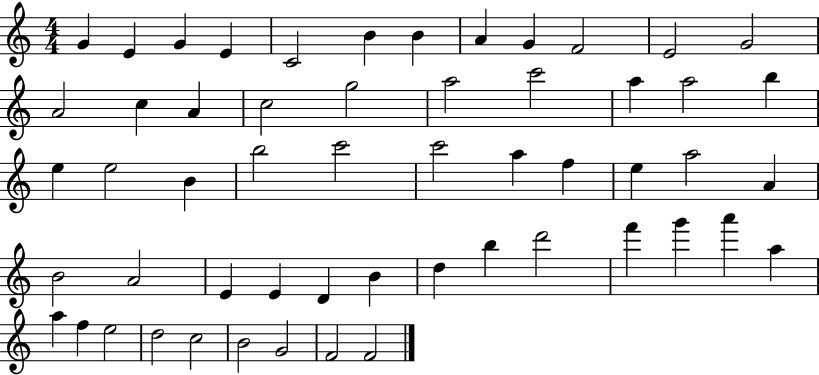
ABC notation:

X:1
T:
M:4/4
L:1/8
K:C
G2 E2 G2 E2 | C4 B2 B2 | A2 G2 F4 | E4 G4 |
A4 c2 A2 | c4 g4 | a4 c'4 | a2 a4 b2 |
e2 e4 B2 | b4 c'4 | c'4 a2 f2 | e2 a4 A2 |
B4 A4 | E2 E2 D2 B2 | d2 b2 d'4 | f'2 g'2 a'2 a2 |
a2 f2 e4 | d4 c4 | B4 G4 | F4 F4 |]